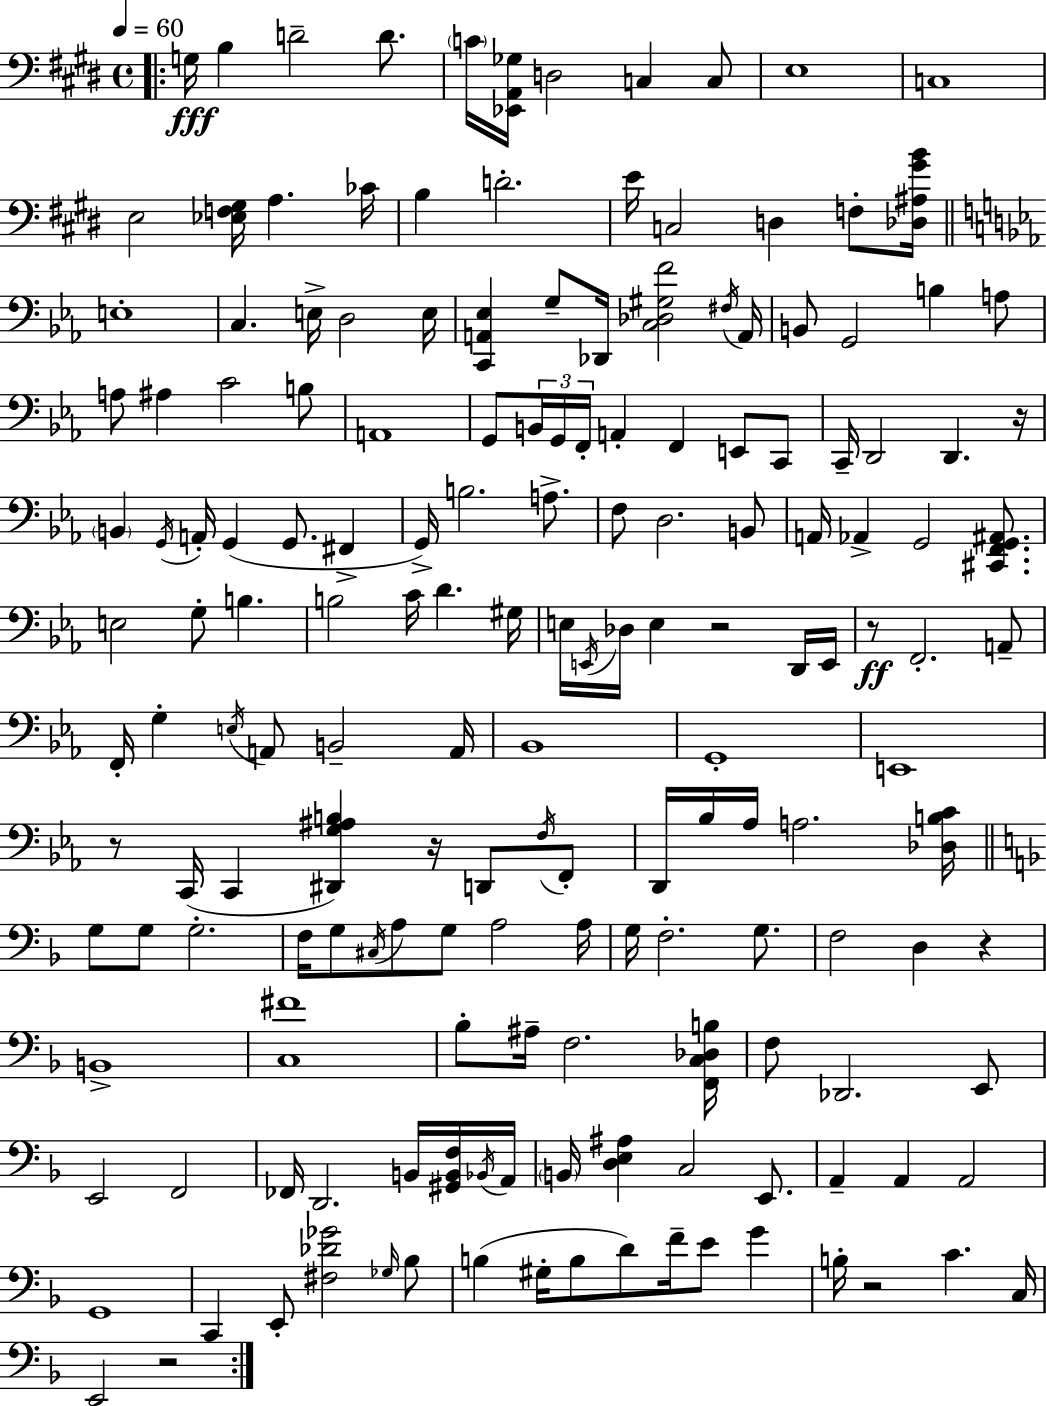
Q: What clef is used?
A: bass